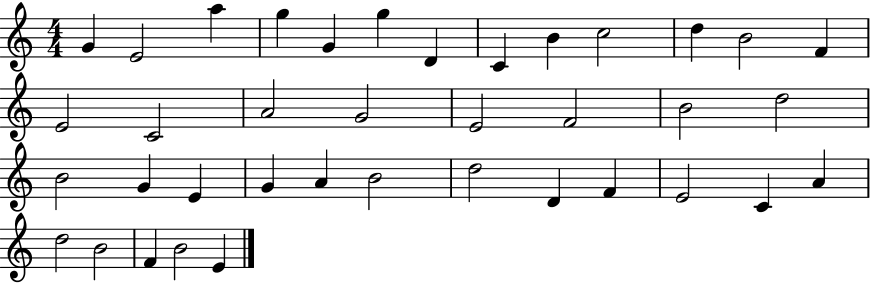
G4/q E4/h A5/q G5/q G4/q G5/q D4/q C4/q B4/q C5/h D5/q B4/h F4/q E4/h C4/h A4/h G4/h E4/h F4/h B4/h D5/h B4/h G4/q E4/q G4/q A4/q B4/h D5/h D4/q F4/q E4/h C4/q A4/q D5/h B4/h F4/q B4/h E4/q